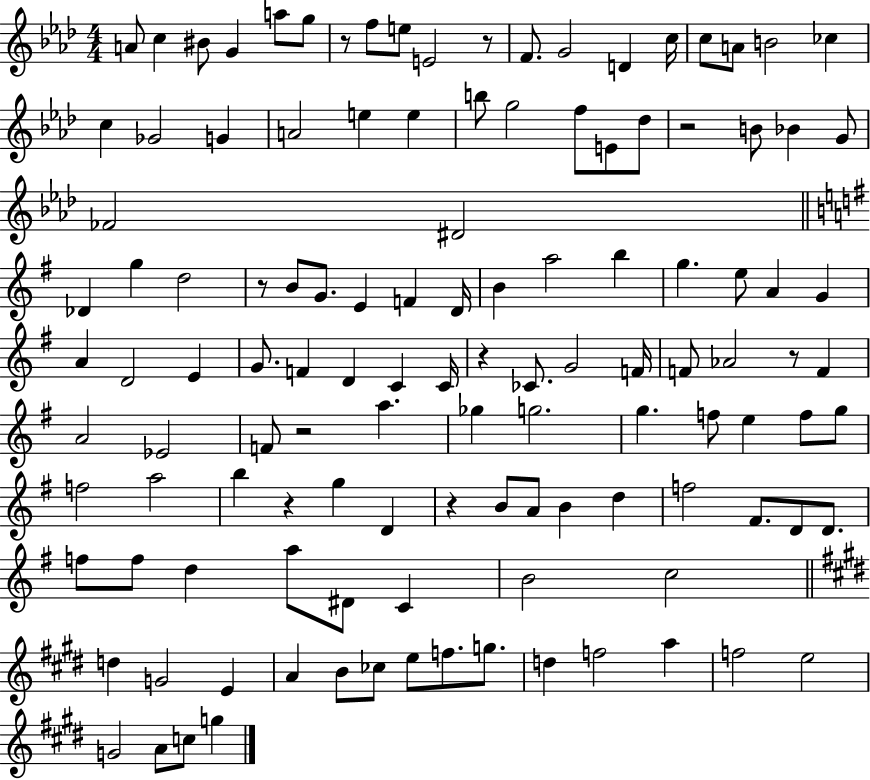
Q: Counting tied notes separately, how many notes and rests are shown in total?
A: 121